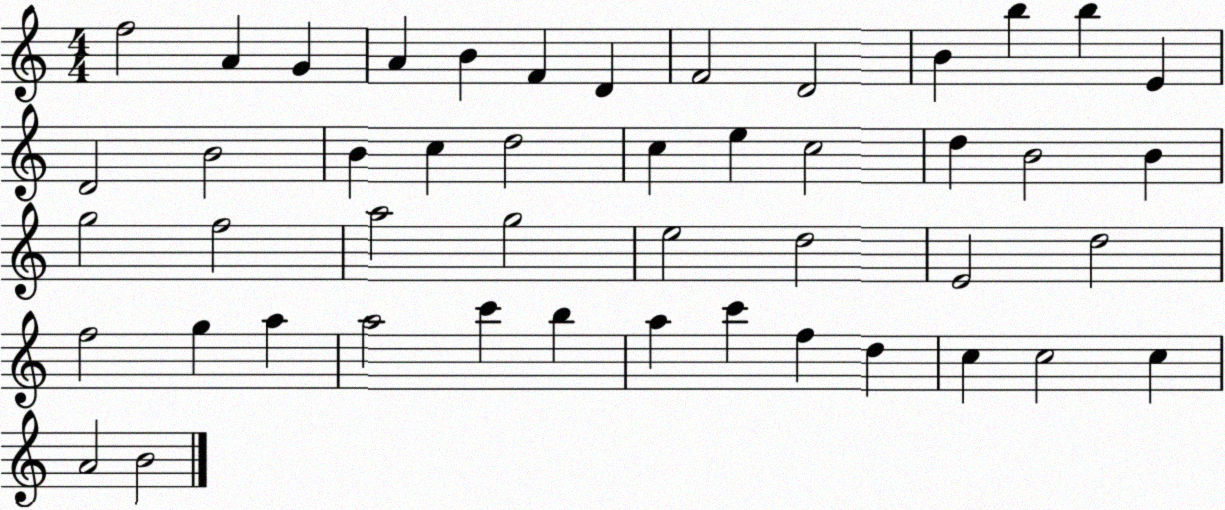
X:1
T:
M:4/4
L:1/8
K:C
f4 A2 G2 | A2 B2 F2 D2 | F4 D4 | B2 b2 b2 E2 |
D4 B4 | B2 c2 d4 | c2 e2 c4 | d2 B4 B2 |
g4 f4 | a4 g4 | e4 d4 | E4 d4 |
f4 g2 a2 | a4 c'2 b2 | a2 c'2 f2 d2 | c2 c4 c2 |
A4 B4 |]